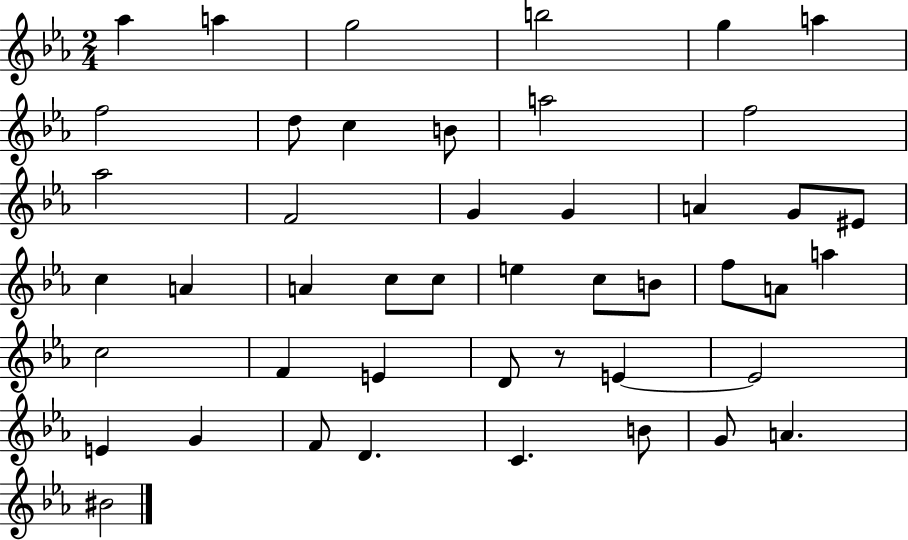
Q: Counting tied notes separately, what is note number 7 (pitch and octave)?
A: F5